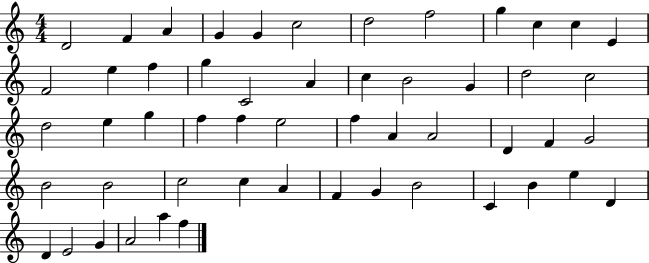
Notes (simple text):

D4/h F4/q A4/q G4/q G4/q C5/h D5/h F5/h G5/q C5/q C5/q E4/q F4/h E5/q F5/q G5/q C4/h A4/q C5/q B4/h G4/q D5/h C5/h D5/h E5/q G5/q F5/q F5/q E5/h F5/q A4/q A4/h D4/q F4/q G4/h B4/h B4/h C5/h C5/q A4/q F4/q G4/q B4/h C4/q B4/q E5/q D4/q D4/q E4/h G4/q A4/h A5/q F5/q